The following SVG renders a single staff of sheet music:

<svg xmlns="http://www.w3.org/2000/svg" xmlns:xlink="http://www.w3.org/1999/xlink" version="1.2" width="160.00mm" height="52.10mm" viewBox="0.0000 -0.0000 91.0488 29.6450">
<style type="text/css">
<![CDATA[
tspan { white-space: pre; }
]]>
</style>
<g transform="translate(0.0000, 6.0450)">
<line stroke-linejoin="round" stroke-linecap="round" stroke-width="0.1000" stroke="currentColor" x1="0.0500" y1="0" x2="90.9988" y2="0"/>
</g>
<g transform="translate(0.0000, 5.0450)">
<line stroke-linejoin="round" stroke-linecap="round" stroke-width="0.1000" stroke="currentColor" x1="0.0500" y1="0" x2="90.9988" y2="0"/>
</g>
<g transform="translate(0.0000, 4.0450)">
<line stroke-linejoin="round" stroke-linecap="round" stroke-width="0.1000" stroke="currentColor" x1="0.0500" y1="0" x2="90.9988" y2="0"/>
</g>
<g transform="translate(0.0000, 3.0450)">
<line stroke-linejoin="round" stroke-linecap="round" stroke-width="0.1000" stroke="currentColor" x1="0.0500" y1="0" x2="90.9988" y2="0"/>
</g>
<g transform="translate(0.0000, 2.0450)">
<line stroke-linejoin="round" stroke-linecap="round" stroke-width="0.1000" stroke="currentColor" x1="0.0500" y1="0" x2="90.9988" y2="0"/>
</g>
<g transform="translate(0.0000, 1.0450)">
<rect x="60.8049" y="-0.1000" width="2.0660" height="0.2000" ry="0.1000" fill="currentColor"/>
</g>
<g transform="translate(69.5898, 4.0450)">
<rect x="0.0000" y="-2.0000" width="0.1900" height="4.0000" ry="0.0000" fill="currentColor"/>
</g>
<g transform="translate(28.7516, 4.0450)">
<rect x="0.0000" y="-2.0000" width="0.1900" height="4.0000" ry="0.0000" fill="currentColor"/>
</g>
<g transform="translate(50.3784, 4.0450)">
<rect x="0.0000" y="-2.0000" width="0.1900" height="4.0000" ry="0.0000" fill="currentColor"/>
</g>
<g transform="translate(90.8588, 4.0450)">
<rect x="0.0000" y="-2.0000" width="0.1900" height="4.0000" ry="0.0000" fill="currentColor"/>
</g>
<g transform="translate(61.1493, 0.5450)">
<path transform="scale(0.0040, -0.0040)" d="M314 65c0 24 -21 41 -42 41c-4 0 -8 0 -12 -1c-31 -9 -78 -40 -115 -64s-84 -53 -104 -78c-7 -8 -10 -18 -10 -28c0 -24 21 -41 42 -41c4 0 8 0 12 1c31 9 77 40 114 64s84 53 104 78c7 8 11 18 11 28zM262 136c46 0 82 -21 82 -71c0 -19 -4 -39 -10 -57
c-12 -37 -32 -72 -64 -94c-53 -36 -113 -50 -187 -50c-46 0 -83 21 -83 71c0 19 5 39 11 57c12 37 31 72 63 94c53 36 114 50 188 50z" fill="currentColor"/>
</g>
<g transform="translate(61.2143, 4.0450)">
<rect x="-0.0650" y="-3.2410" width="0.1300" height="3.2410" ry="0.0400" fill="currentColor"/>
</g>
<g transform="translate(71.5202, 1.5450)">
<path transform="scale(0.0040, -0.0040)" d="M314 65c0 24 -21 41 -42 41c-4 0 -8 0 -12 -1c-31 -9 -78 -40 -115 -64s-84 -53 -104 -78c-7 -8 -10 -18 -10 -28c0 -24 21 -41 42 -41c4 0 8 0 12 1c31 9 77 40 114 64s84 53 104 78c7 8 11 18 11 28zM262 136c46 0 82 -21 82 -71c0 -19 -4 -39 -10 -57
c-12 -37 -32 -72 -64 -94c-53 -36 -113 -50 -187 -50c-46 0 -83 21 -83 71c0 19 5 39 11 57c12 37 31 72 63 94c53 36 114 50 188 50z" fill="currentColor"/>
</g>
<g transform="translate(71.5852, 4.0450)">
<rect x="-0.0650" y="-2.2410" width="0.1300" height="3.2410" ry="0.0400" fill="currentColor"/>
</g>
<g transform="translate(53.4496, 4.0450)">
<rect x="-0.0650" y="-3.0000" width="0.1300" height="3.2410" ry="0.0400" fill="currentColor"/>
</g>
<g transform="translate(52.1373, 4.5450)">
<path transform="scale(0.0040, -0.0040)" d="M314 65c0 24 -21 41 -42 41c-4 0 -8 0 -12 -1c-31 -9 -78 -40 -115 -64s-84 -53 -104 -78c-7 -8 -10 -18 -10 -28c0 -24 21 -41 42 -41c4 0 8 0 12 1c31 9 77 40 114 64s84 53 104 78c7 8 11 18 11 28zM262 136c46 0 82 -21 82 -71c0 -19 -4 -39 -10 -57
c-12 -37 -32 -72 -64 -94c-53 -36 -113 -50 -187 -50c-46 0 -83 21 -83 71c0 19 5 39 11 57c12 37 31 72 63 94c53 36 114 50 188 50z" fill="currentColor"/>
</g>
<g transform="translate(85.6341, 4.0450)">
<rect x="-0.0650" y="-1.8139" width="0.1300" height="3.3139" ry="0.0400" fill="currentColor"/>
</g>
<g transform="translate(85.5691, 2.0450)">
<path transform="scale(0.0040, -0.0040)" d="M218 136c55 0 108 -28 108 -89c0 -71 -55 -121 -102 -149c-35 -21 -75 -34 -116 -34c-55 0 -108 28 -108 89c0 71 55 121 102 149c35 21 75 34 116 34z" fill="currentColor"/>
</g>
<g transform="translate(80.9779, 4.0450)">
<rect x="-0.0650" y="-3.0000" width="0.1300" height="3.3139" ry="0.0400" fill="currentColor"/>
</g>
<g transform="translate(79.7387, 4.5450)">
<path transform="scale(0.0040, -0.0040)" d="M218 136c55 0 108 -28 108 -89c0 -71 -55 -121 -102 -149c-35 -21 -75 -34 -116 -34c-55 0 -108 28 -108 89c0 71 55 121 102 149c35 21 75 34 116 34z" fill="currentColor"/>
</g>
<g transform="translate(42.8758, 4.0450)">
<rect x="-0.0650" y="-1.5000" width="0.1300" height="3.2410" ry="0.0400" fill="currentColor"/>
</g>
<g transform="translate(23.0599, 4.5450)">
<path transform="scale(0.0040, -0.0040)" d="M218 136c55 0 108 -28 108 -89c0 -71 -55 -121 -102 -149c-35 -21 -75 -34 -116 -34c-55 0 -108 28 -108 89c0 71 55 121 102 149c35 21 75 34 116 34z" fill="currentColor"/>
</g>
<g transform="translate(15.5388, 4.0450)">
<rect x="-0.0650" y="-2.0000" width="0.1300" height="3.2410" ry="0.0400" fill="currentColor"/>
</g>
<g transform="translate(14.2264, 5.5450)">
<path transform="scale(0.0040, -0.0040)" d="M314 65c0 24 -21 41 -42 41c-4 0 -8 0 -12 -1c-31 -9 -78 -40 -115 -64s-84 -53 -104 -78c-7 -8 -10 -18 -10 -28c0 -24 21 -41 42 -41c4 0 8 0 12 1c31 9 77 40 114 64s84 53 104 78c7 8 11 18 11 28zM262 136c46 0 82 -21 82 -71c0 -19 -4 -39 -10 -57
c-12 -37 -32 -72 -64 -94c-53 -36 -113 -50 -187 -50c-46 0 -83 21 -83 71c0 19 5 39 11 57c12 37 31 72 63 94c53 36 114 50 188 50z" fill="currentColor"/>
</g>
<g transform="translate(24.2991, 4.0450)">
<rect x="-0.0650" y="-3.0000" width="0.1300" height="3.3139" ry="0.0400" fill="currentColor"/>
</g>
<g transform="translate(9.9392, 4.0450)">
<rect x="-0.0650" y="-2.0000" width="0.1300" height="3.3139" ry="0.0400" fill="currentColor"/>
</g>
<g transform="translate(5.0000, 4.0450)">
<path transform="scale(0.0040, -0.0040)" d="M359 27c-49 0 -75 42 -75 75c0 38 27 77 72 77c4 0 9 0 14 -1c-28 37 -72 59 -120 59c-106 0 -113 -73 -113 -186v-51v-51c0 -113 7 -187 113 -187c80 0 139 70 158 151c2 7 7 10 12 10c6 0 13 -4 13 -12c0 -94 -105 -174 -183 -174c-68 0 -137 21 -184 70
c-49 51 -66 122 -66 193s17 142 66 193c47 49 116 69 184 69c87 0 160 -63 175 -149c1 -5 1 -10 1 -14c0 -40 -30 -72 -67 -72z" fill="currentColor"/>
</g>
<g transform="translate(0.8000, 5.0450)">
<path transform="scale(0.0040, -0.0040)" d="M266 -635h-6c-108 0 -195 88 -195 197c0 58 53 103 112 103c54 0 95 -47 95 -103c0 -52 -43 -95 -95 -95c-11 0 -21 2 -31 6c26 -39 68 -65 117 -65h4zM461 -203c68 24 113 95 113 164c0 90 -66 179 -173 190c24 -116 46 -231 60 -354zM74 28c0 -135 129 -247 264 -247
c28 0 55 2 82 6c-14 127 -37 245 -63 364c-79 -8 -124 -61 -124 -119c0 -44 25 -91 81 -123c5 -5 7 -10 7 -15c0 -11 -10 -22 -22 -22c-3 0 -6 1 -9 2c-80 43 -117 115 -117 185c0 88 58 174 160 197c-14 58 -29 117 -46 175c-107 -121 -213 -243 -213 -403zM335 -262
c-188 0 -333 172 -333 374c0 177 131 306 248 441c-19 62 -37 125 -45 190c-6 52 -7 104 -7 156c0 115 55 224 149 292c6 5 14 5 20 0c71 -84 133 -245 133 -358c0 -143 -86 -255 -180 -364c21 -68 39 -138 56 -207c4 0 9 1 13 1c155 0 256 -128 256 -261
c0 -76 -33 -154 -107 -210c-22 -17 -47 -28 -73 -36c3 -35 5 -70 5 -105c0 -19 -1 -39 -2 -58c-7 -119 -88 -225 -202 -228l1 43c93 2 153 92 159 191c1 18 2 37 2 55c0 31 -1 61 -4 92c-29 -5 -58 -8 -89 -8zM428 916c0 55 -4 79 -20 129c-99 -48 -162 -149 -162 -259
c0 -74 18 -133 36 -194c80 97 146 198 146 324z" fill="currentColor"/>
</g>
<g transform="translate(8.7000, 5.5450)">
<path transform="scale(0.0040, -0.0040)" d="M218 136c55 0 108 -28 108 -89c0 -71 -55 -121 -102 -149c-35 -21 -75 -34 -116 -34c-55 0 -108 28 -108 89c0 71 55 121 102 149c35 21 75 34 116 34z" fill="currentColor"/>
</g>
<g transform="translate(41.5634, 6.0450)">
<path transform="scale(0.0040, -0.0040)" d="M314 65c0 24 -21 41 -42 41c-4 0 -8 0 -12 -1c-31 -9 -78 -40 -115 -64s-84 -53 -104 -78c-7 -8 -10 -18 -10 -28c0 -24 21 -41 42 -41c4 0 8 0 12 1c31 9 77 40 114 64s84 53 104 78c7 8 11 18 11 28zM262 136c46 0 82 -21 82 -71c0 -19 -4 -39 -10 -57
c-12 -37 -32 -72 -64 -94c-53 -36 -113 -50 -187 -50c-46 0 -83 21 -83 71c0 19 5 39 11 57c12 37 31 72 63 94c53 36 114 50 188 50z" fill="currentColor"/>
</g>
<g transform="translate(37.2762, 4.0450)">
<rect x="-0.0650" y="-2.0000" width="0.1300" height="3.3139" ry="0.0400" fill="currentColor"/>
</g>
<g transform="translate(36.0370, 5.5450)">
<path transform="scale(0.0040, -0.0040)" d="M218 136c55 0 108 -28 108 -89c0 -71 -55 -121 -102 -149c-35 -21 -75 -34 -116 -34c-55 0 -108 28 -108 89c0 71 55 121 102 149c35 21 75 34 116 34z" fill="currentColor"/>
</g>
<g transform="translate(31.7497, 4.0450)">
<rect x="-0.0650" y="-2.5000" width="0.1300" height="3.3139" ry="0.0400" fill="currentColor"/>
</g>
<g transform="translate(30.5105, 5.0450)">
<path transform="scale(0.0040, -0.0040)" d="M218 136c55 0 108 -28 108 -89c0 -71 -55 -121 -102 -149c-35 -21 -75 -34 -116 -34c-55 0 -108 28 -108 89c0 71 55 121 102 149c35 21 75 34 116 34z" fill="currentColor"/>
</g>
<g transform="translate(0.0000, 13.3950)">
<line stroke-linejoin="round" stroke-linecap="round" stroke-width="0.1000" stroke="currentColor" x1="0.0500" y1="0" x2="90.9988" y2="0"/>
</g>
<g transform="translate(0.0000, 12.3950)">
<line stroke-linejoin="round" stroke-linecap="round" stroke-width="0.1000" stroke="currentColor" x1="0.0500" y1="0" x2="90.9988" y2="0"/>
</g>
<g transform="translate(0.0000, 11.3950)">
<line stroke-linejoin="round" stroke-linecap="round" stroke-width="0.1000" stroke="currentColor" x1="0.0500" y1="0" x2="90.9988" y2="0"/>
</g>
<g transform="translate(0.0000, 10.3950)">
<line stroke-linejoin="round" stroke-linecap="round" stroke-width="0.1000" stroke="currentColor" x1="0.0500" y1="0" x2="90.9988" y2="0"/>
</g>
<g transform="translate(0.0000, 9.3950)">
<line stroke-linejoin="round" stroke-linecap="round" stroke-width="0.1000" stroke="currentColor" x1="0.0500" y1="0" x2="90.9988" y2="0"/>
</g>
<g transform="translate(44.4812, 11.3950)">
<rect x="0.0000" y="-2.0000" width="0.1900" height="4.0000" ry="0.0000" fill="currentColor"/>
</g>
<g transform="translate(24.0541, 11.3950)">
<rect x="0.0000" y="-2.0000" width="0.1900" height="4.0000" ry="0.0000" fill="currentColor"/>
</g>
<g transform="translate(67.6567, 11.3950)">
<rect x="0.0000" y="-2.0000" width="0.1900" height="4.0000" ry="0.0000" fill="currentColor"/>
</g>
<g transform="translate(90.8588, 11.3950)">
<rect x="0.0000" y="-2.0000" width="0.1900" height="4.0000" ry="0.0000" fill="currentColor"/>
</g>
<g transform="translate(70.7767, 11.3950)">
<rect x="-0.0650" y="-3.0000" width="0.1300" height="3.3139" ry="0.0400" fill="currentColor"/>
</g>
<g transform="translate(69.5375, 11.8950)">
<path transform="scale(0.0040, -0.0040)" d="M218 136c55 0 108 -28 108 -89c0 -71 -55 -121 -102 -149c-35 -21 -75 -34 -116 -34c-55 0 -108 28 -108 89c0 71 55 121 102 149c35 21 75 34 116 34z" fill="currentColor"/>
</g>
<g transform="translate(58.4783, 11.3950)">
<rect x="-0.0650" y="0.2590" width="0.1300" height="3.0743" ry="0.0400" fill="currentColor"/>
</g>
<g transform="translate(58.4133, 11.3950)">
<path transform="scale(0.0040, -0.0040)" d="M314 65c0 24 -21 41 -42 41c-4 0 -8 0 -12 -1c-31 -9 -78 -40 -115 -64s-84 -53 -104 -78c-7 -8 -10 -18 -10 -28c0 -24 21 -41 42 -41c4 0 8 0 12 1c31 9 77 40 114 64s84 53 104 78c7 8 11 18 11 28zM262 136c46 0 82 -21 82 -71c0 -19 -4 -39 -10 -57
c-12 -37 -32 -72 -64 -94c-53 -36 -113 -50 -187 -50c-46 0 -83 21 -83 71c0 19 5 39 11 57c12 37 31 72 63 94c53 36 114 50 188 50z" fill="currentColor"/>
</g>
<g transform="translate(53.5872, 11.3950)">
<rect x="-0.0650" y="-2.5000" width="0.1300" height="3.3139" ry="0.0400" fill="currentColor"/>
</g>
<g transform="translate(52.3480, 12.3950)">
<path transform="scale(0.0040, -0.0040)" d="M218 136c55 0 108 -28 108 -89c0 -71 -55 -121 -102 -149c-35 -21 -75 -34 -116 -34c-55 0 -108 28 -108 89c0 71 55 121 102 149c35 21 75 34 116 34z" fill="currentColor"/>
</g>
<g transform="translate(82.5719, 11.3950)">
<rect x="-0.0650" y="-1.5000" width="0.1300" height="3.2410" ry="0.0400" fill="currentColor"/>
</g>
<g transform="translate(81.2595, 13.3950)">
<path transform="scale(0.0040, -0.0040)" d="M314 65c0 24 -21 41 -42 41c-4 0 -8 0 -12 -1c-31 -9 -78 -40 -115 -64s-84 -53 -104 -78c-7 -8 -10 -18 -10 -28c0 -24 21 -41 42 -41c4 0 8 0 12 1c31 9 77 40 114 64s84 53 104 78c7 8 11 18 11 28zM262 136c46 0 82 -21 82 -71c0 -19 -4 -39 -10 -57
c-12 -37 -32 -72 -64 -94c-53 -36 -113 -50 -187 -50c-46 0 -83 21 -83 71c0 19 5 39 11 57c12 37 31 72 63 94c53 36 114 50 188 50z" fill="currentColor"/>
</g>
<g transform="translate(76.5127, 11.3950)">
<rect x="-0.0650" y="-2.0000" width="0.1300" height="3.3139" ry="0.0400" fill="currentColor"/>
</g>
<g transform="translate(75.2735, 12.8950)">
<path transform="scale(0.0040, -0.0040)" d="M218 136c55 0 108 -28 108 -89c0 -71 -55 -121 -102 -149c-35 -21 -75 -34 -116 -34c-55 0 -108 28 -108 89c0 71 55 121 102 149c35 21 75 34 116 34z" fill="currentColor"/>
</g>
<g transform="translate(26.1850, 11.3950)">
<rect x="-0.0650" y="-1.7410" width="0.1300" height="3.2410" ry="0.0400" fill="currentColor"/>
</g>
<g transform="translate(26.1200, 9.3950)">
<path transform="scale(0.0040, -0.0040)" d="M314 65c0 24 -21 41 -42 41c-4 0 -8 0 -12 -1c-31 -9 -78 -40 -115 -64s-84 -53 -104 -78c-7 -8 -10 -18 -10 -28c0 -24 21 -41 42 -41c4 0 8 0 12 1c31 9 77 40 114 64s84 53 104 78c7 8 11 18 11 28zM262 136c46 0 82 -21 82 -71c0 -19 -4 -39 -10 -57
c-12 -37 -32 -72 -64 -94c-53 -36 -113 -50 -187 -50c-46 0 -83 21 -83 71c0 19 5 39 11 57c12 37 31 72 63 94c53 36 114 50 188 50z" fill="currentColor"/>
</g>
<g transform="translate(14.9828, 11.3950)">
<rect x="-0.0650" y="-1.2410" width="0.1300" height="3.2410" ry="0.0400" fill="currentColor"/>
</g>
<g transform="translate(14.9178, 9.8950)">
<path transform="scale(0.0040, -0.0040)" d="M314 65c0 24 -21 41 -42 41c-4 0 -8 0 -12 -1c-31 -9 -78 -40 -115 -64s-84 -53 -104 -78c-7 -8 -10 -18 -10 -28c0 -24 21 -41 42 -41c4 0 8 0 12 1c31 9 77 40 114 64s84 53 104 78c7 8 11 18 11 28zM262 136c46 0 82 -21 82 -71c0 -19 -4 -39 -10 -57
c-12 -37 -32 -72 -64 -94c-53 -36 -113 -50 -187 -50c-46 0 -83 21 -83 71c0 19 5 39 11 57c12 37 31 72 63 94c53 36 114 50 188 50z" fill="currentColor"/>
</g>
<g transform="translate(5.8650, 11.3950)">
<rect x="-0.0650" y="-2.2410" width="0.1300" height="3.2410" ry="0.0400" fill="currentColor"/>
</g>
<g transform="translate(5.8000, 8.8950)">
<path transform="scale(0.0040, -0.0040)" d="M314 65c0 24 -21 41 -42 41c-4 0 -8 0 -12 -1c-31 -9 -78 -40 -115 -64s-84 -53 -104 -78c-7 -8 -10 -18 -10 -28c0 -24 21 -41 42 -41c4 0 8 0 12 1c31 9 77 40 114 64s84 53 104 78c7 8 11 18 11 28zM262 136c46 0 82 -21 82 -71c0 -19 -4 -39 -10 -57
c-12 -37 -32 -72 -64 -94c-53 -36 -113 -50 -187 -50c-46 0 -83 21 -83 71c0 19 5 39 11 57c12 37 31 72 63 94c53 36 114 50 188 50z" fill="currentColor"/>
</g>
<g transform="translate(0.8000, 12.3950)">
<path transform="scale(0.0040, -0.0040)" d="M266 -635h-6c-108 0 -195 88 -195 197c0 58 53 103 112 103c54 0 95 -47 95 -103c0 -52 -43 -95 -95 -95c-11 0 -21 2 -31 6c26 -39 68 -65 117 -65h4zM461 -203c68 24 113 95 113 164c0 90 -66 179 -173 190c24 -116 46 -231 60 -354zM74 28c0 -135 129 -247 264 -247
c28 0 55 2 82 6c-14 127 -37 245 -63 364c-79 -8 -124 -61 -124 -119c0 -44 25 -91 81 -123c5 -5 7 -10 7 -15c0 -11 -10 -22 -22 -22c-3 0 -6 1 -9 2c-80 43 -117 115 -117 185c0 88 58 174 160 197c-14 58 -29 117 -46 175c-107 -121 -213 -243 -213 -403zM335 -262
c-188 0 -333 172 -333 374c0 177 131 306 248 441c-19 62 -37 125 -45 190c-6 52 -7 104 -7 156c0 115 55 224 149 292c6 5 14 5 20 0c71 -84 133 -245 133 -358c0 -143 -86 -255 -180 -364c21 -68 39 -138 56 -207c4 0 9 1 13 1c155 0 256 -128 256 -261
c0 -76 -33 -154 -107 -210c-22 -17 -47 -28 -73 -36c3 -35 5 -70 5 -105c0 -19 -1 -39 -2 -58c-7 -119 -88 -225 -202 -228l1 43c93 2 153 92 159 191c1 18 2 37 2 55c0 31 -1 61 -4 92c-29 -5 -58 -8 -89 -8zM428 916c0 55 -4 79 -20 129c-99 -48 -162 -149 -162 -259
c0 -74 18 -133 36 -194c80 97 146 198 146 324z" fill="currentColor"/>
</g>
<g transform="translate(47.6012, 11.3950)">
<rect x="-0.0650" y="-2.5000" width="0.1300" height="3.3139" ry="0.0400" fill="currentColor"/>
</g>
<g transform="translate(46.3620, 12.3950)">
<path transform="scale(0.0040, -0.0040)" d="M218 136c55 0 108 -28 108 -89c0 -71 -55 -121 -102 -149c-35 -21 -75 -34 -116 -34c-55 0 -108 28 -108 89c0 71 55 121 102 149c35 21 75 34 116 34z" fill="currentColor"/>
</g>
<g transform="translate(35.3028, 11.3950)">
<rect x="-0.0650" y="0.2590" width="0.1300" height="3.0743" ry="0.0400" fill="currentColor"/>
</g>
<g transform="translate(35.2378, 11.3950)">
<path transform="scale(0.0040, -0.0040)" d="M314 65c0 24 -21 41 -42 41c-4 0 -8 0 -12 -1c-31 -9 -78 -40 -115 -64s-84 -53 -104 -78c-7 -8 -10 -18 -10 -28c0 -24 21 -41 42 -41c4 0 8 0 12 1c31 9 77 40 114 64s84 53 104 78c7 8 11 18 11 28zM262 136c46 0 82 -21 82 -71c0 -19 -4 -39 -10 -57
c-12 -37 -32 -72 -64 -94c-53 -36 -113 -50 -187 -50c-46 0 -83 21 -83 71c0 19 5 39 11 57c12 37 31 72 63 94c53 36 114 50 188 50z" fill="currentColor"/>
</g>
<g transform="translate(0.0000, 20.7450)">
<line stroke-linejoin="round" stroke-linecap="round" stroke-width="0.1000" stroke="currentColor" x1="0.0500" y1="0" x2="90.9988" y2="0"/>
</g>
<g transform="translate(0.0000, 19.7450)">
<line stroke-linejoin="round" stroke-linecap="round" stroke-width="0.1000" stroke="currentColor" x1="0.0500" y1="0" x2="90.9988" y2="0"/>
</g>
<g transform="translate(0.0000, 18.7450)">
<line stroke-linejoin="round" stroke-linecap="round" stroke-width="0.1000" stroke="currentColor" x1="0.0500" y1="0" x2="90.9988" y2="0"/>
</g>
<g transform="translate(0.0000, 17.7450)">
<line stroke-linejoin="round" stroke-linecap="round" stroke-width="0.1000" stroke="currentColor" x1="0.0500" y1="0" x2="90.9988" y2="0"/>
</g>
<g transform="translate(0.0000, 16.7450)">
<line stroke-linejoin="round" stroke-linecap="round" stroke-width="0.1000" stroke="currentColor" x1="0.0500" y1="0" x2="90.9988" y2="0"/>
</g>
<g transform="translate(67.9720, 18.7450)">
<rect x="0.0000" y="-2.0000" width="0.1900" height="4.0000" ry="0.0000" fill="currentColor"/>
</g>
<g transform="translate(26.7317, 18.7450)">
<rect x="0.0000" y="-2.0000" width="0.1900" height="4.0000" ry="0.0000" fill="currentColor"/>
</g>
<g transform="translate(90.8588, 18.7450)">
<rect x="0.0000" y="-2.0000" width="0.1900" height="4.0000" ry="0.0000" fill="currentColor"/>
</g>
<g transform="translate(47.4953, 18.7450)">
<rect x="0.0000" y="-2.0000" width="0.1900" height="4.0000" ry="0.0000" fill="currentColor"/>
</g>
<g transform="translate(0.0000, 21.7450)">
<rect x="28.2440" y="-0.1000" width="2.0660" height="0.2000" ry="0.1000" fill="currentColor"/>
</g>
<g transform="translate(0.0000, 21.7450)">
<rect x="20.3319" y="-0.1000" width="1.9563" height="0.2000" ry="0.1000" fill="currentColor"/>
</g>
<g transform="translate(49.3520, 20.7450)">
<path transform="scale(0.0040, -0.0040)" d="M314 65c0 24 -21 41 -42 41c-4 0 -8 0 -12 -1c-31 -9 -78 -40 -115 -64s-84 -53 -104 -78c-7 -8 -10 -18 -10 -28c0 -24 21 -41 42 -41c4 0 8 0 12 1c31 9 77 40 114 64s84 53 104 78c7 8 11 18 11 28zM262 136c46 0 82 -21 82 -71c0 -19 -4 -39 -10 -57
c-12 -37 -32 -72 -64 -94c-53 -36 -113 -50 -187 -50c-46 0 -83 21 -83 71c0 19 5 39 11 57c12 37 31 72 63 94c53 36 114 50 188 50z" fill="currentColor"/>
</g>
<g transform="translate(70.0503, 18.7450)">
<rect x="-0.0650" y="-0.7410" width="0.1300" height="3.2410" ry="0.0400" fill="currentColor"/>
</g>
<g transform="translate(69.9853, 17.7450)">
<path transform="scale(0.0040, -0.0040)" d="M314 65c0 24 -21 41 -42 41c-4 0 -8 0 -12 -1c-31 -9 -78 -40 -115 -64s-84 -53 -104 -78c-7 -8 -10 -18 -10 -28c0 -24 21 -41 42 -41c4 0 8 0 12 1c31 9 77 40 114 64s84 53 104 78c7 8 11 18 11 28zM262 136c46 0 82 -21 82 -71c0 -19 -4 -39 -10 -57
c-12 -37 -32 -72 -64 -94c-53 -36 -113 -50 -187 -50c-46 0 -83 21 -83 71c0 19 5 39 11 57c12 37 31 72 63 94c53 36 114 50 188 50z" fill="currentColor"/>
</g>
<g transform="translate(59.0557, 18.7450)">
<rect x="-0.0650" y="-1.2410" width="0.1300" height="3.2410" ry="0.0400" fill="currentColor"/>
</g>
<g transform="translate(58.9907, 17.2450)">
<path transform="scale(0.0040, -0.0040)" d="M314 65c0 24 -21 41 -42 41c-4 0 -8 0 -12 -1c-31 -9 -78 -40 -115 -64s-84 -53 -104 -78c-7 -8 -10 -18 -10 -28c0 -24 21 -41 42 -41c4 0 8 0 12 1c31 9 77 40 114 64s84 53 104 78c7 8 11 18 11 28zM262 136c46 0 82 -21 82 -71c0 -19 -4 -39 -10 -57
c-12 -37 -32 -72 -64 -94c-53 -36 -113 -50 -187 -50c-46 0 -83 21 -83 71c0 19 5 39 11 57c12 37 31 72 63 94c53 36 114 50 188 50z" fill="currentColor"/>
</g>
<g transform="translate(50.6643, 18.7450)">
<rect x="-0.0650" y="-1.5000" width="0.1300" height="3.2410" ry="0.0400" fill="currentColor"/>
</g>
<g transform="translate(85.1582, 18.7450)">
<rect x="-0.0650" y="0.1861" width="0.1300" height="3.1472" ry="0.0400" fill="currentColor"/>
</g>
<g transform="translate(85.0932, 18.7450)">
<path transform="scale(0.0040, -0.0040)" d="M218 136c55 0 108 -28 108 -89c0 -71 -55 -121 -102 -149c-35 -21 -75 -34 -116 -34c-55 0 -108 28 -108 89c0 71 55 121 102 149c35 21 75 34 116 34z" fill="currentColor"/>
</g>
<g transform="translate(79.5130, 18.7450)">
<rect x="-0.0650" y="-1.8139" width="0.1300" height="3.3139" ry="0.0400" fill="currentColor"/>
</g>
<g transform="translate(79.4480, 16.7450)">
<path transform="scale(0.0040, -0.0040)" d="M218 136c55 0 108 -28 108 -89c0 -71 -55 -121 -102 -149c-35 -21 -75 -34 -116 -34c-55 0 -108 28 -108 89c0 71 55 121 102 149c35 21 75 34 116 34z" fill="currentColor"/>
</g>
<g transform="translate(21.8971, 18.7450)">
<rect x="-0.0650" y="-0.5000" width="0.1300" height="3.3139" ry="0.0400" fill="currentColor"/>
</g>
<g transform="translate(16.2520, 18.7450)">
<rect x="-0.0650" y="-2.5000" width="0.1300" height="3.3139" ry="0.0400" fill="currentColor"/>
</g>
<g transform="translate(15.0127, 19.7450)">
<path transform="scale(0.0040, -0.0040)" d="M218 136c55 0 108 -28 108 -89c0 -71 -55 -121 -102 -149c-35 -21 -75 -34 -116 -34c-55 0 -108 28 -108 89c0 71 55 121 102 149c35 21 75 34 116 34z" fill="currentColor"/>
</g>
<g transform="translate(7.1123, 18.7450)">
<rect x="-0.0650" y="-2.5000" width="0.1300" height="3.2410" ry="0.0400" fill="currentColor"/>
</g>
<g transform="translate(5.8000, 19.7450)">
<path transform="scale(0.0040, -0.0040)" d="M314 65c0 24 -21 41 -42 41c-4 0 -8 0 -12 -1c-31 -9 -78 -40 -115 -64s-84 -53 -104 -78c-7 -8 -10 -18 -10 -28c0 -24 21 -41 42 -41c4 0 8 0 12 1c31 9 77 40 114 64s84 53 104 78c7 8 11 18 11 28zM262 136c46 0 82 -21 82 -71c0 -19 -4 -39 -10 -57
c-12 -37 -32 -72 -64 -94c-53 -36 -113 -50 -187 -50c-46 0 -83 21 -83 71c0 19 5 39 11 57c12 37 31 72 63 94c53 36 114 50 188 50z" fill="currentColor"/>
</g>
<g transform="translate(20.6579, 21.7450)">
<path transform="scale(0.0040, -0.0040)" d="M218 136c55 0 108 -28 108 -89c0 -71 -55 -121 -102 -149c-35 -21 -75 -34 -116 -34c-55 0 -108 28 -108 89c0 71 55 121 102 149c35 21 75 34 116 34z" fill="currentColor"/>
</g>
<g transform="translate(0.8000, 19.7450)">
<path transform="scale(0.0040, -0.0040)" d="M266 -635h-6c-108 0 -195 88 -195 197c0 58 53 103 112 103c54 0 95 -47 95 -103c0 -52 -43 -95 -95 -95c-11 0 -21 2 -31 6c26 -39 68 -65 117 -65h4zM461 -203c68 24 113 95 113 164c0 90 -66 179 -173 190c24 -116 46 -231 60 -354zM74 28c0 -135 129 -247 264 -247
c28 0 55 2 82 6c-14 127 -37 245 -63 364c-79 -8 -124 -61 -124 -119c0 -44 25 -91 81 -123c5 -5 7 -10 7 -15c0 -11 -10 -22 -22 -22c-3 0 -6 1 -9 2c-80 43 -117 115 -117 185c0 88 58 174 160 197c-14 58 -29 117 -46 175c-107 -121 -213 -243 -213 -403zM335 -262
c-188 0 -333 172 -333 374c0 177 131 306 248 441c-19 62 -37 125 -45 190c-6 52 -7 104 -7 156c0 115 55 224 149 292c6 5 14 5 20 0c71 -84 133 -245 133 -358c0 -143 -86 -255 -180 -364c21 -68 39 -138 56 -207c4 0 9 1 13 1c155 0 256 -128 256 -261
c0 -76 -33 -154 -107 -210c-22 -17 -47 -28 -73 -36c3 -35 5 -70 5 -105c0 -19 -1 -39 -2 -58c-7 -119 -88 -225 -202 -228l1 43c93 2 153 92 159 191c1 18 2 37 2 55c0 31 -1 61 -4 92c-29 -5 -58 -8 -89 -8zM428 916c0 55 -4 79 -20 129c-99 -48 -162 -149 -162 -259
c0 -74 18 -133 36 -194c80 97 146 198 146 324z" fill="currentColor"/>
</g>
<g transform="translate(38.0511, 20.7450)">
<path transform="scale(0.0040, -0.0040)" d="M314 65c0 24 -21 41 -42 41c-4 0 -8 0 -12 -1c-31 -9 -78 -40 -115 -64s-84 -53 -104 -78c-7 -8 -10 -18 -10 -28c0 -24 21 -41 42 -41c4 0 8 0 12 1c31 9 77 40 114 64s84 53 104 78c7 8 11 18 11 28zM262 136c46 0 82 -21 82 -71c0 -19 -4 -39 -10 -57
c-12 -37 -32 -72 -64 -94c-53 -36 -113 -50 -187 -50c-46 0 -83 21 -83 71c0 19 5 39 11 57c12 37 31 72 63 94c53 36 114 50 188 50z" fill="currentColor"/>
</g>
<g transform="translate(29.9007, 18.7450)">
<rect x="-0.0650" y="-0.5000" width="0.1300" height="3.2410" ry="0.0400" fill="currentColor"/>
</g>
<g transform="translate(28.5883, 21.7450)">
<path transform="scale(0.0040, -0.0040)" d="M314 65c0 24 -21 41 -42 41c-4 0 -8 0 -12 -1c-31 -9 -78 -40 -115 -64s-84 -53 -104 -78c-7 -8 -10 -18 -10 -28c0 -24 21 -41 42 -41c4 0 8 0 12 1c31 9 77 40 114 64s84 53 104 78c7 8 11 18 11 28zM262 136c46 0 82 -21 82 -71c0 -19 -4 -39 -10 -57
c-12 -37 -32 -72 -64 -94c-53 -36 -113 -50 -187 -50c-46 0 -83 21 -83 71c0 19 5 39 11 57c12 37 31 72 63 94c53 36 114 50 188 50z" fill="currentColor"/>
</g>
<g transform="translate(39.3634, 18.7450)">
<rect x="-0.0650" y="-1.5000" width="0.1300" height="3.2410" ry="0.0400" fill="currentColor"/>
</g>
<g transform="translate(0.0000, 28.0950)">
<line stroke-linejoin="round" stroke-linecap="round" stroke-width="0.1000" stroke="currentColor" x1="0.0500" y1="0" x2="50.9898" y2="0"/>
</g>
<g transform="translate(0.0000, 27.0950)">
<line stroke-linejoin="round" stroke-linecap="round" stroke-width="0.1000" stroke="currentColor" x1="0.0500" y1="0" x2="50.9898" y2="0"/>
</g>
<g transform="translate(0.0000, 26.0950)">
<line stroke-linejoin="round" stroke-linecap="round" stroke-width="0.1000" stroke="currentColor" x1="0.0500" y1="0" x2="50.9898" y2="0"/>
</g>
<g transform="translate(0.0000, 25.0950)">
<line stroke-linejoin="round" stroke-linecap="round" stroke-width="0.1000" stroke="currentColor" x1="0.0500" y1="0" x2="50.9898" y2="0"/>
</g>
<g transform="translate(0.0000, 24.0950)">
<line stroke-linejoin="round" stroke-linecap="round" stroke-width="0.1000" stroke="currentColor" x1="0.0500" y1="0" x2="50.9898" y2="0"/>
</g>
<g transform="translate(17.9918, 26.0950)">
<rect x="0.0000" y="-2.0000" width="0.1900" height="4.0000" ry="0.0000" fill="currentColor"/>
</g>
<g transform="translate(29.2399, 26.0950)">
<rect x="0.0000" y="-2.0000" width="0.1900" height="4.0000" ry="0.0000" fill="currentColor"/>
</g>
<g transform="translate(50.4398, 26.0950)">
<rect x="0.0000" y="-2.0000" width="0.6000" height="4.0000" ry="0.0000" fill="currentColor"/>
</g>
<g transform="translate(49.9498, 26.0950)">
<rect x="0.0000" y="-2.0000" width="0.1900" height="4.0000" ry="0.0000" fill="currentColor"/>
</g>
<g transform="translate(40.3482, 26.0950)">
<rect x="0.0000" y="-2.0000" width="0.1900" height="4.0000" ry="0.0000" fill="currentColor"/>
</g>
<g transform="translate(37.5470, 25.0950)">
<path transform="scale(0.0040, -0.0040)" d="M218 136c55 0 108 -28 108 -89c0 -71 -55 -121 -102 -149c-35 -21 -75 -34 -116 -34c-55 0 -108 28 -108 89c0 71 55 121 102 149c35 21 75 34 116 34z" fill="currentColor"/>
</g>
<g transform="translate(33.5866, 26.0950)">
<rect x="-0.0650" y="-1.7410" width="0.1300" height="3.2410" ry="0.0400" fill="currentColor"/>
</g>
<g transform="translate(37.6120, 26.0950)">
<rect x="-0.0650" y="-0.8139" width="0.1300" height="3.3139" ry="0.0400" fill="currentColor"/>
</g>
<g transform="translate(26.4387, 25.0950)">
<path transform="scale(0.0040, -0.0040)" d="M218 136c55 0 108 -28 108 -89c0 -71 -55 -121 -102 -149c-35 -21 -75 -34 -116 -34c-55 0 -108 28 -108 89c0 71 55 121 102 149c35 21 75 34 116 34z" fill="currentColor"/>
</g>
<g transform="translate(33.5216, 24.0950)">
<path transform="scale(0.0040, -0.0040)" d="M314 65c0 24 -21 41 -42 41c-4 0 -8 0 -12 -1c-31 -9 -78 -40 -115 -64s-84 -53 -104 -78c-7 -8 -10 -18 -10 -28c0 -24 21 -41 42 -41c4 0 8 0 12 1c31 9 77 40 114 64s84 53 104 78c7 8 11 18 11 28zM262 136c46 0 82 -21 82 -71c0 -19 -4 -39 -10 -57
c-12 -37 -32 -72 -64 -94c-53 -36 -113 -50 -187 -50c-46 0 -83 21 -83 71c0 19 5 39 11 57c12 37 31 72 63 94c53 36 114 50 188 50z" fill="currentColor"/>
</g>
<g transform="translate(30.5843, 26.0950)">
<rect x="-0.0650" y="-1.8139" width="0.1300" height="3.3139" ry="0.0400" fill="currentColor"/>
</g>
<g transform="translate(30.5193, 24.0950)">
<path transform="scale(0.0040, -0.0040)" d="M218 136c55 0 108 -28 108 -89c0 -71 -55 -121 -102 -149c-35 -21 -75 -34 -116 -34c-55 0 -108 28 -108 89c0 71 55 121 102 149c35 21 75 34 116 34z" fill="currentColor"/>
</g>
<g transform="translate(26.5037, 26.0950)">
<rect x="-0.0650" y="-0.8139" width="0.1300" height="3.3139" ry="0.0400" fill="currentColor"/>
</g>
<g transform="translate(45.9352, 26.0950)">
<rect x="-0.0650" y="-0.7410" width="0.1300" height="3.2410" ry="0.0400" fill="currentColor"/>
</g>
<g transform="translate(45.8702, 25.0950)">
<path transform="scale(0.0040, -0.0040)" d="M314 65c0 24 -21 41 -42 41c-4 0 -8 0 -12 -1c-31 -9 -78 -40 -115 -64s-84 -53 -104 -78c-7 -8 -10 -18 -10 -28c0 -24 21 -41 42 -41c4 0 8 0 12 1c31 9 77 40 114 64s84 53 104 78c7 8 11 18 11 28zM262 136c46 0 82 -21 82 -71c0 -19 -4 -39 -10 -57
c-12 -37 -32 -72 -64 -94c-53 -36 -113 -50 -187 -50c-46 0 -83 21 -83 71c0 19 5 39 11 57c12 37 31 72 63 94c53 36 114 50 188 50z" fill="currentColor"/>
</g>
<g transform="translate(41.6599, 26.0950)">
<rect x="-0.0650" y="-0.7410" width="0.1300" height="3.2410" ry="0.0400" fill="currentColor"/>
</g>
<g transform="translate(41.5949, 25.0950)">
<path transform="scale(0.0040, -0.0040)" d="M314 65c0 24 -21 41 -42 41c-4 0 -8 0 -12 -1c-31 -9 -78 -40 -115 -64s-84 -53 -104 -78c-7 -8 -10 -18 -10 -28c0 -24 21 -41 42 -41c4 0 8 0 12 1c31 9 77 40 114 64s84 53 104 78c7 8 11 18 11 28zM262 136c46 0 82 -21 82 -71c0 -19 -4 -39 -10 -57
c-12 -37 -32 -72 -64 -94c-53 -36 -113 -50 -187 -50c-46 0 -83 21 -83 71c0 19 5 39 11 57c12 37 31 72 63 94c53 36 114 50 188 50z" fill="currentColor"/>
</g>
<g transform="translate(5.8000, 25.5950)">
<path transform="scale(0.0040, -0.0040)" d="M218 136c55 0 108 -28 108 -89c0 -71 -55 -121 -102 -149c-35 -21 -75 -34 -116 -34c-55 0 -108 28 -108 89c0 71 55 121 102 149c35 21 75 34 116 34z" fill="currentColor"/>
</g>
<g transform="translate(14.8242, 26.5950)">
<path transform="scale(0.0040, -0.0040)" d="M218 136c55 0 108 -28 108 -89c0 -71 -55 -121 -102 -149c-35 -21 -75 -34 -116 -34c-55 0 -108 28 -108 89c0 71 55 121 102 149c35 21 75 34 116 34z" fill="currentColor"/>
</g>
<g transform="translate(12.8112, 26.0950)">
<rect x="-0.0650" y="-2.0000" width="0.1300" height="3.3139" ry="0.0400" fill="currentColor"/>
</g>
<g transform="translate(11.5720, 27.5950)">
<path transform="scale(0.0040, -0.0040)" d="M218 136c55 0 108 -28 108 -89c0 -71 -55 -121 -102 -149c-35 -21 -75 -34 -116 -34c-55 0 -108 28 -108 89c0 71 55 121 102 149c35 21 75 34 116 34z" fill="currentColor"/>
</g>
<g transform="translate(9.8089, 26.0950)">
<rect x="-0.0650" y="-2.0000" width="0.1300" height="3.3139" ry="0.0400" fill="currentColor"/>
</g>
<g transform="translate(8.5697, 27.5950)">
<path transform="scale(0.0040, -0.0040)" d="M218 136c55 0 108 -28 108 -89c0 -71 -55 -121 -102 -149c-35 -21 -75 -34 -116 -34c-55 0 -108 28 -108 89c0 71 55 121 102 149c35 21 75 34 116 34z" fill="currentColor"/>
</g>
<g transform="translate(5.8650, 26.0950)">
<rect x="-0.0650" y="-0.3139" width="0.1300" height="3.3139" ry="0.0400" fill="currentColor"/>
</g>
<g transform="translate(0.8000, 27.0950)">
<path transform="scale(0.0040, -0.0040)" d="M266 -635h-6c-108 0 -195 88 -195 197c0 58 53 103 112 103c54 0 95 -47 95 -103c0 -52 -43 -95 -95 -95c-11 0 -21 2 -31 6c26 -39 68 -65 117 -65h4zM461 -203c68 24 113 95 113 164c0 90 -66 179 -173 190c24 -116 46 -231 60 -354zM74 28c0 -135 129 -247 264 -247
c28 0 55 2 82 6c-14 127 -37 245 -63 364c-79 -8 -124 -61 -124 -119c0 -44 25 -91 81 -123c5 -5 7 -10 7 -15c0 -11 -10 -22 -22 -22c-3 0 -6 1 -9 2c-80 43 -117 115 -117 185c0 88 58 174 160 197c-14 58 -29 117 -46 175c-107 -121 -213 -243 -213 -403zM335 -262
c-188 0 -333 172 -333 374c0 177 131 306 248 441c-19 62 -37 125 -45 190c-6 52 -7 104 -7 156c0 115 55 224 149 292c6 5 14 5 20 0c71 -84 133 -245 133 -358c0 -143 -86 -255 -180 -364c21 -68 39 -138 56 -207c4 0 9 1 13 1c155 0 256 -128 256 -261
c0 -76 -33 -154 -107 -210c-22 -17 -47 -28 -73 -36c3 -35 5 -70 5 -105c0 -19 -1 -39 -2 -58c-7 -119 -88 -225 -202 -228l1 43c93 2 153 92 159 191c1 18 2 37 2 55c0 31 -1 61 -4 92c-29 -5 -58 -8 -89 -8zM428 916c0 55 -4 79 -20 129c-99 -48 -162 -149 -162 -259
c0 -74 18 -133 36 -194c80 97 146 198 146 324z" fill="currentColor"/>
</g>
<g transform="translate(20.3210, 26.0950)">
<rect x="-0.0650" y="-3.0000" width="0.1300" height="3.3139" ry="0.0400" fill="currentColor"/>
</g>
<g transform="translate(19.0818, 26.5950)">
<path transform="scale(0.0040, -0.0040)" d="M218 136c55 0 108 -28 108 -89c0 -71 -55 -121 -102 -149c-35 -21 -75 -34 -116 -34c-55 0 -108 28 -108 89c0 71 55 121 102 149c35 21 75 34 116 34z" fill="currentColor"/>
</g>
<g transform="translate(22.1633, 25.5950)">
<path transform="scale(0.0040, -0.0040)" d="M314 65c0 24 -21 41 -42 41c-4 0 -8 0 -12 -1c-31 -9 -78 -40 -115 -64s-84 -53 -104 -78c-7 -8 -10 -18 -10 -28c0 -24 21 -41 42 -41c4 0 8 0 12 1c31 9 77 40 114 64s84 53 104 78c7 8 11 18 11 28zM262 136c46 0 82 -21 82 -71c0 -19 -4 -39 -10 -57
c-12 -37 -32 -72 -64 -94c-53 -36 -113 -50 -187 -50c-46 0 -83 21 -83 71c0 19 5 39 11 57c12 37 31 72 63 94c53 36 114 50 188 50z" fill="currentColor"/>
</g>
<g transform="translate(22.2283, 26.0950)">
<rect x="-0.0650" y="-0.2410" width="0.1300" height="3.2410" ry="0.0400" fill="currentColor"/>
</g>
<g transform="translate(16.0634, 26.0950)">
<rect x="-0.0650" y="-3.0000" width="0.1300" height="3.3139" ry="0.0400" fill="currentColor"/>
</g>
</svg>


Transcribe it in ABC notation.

X:1
T:
M:C
L:1/8
K:C
F2 F4 A2 | G2 F2 E4 | A4 b4 | g4 A2 f2 |
g4 e4 | f4 B4 | G2 G2 B4 | A2 F2 E4 |
G4 G2 C2 | C4 E4 | E4 e4 | d4 f2 B2 |
c2 F2 F2 A2 | A2 c4 d2 | f2 f4 d2 | d4 d4 |]